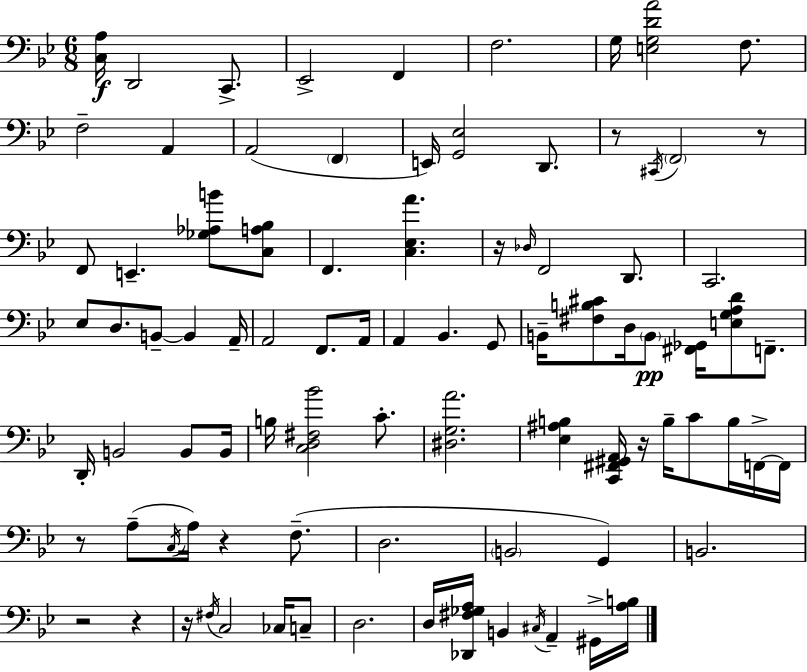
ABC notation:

X:1
T:
M:6/8
L:1/8
K:Bb clef=bass
!f![C,A,]/2 D,,4 !accent!C,,3/2 | !accent!E,,4 F,,2 | F,6 | G,/2 [=E,G,DA]4 F,3/2 |
!tenuto!F,4 A,,2 | (A,,4 F,,2 | =E,,/2) [G,,_E,]4 D,,3/2 | z {/^C,,/2} F,,4 z |
F,, !tenuto!=E,,3 [_G,_A,=B] [C,=A,_B,] | F,,3 [C,E,A]3 | z/2 {_D,/2} F,,4 =D,,3/2 | C,,6 |
E, D,3/2 !tenuto!=B,,- =B,,2 !tenuto!A,,/2 | A,,4 F,,3/2 A,,/2 | A,,2 B,,3 G,, | !tenuto!=B,,/2 [^F,=B,^C] D,/2 !pp!=B,, [^F,,_G,,]/2 [=E,=G,A,D] !tenuto!=F,,3/2 |
.D,,/2 =B,,4 =B,, =B,,/2 | =B,/2 [C,D,^F,_B]4 .C3/2 | [^D,G,A]6 | [E,^A,=B,]2 [C,,^F,,^G,,=A,,]/2 z/2 !tenuto!=B,/2 C =B,/2 !accent!=F,,/2- =F,,/2 |
z (!tenuto!A, {/C,/2} A,/2) z2 (!tenuto!F,3/2 | D,6 | =B,,4 G,,2) | =B,,6 |
z4 z2 | z/2 {/^F,/2} C,4 _C,/2 !tenuto!=C, | D,6 | D,/2 [_D,,^F,_G,A,]/2 =B,,2 {/^C,/2} !tenuto!A,,2 !accent!^G,,/2 [A,=B,]/2 |]